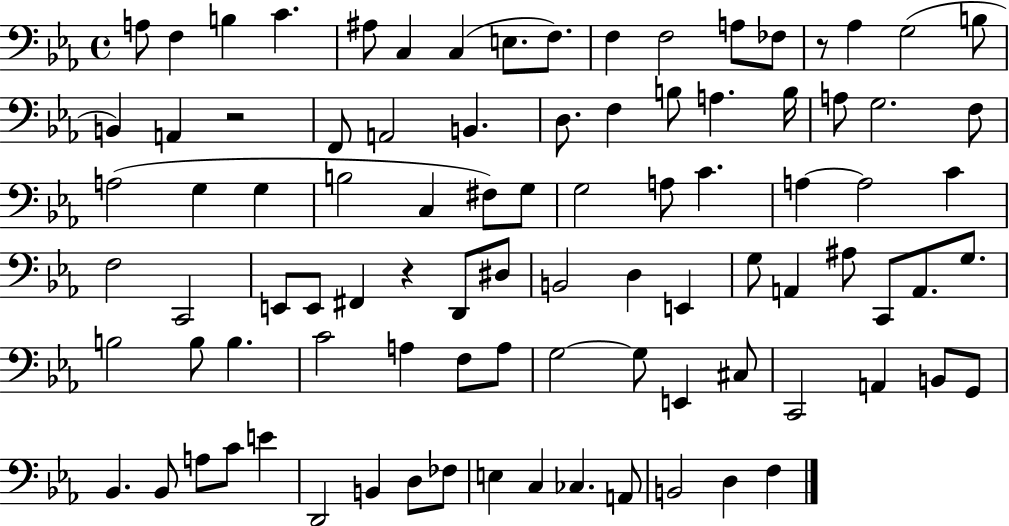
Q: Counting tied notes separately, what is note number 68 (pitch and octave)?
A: E2